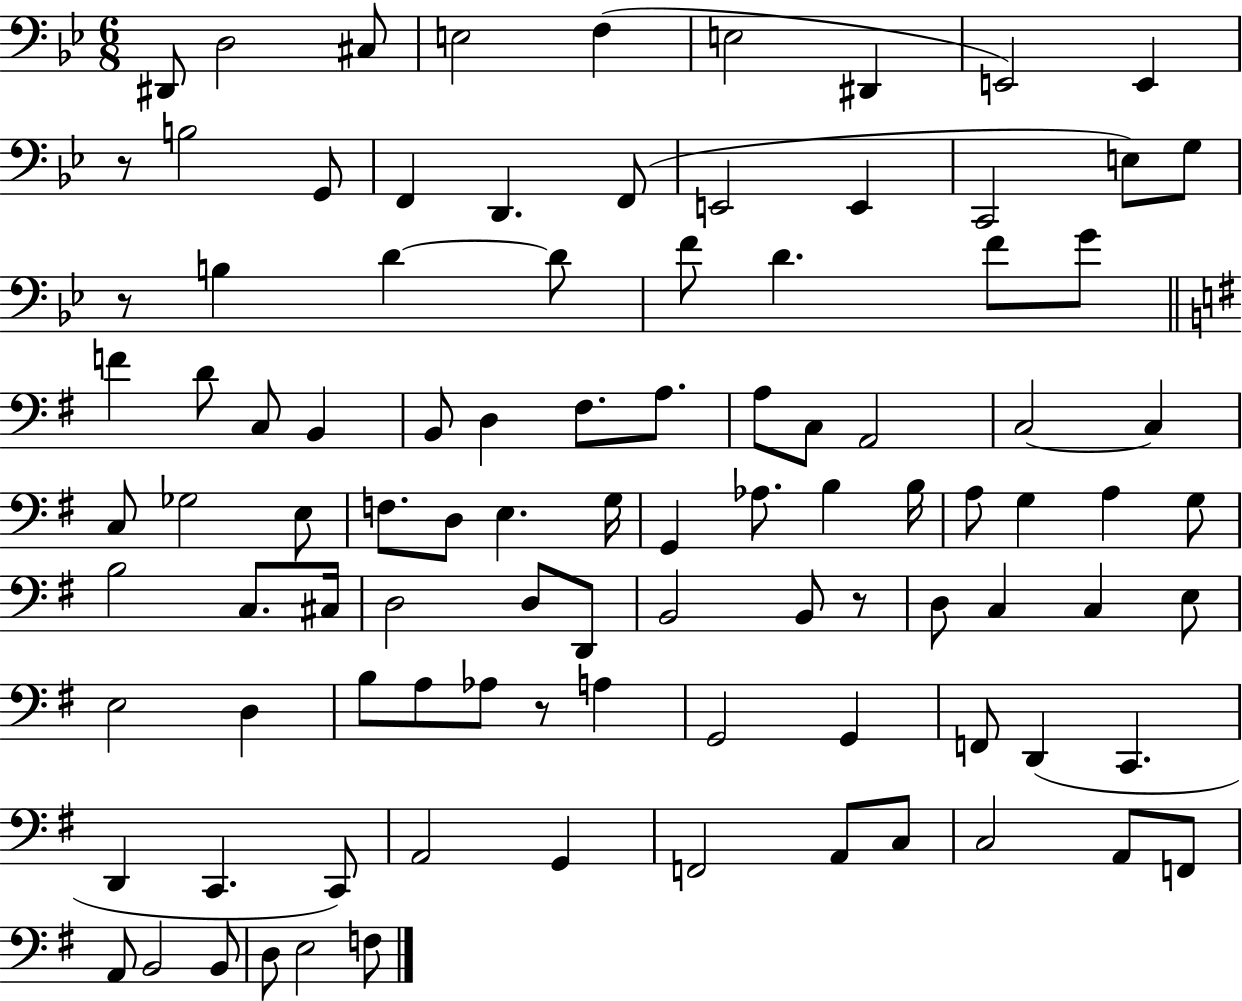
D#2/e D3/h C#3/e E3/h F3/q E3/h D#2/q E2/h E2/q R/e B3/h G2/e F2/q D2/q. F2/e E2/h E2/q C2/h E3/e G3/e R/e B3/q D4/q D4/e F4/e D4/q. F4/e G4/e F4/q D4/e C3/e B2/q B2/e D3/q F#3/e. A3/e. A3/e C3/e A2/h C3/h C3/q C3/e Gb3/h E3/e F3/e. D3/e E3/q. G3/s G2/q Ab3/e. B3/q B3/s A3/e G3/q A3/q G3/e B3/h C3/e. C#3/s D3/h D3/e D2/e B2/h B2/e R/e D3/e C3/q C3/q E3/e E3/h D3/q B3/e A3/e Ab3/e R/e A3/q G2/h G2/q F2/e D2/q C2/q. D2/q C2/q. C2/e A2/h G2/q F2/h A2/e C3/e C3/h A2/e F2/e A2/e B2/h B2/e D3/e E3/h F3/e